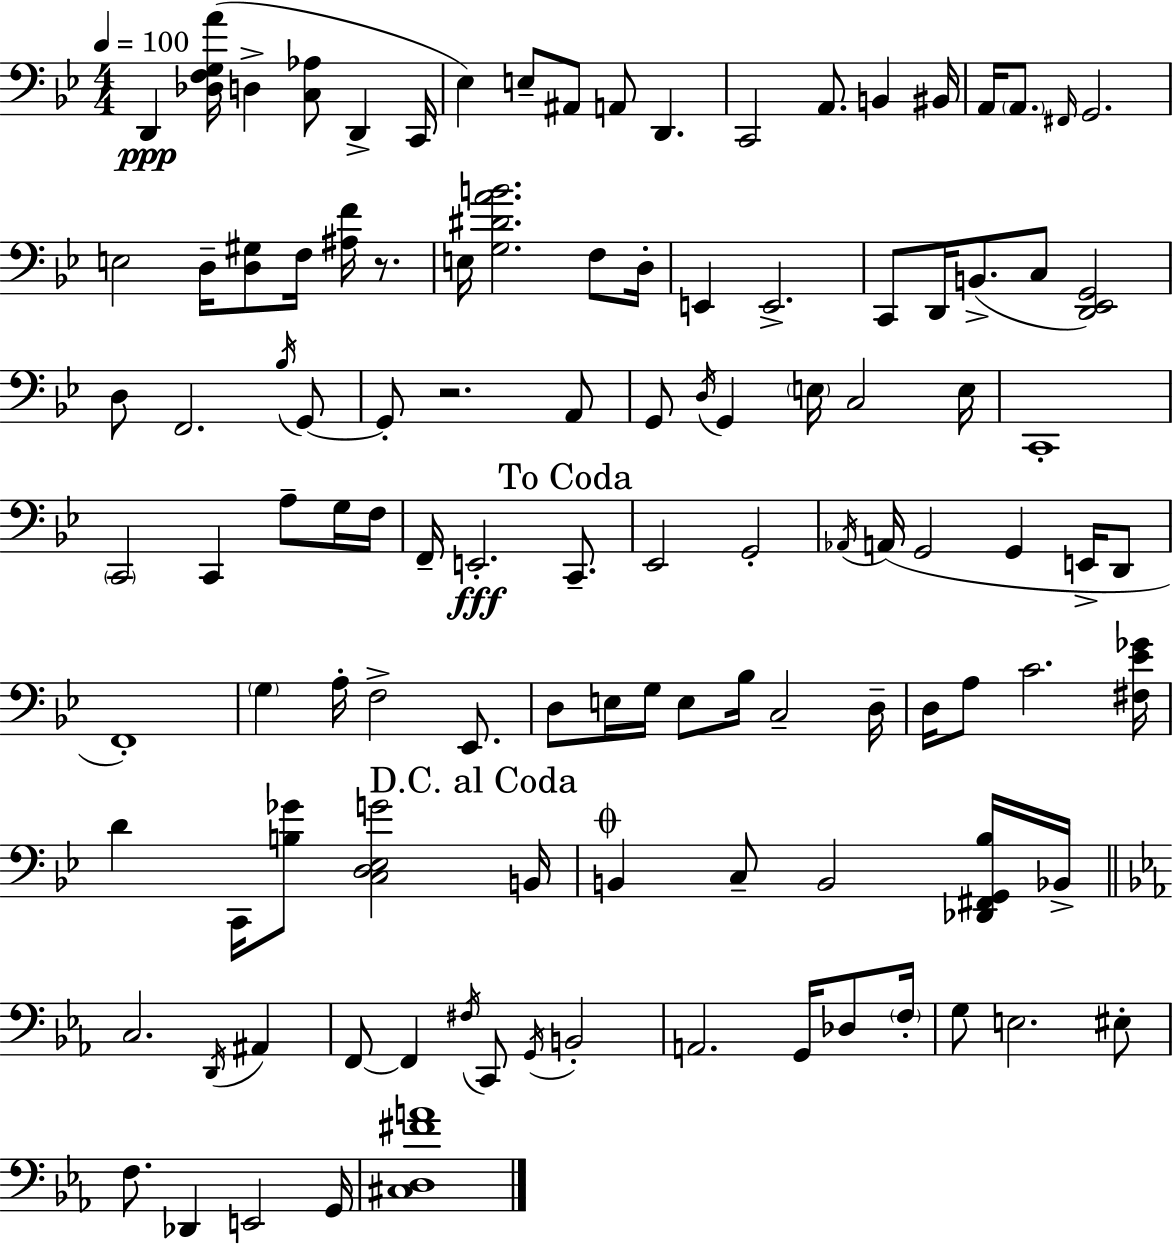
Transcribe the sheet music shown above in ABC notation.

X:1
T:
M:4/4
L:1/8
Q:1/4=100
K:Gm clef=bass
!ppp!D,,2 ([_D,F,G,A]/2 !accent!=D,2 [C,_A,] !accent!=D,,2 C,,/2 | E,2) !tenuto!=E, ^A,, =A,, D,,3 | C,,4 A,,3/2 =B,,2 ^B,,/2 | A,,/2 A,,3/2 {^F,,/2} G,,6 |
=E,4 !tenuto!D,/2 [D,^G,] F,/2 [^A,F]/2 z3/2 | =E,/2 [G,^DA=B]6 F, .=D,/2 | =E,,2 !accent!=E,,6 | C,, D,,/2 (!accent!=B,,3/2 C, [D,,E,,G,,]4) |
D, F,,6 {/B,/2} G,,- | .G,, z6 A,, | G,, {/D,/2} G,,2 =E,/2 C,4 =E,/2 | .C,,8 |
C,,4 C,,2 !tenuto!A, G,/2 F,/2 | !tenuto!F,,/2 !fff!.=E,,6 !tenuto!C,,3/2 "^To Coda"| E,,4 .G,,4 | {/_A,,/2} (=A,,/2 G,,4 G,,2 !accent!=E,,/2 D,, |
.F,,8) | G,2 .A,/2 !accent!F,4 E,,3/2 | D, =E,/2 G,/2 =E, B,/2 !tenuto!C,4 !tenuto!D,/2 | D,/2 A, C6 [^F,E_G]/2 |
D2 C,,/2 [=B,_G] [C,D,E,=G]4 =B,,/2 "^D.C. al Coda"| !coda!=B,,2 !tenuto!C, =B,,4 [_D,,^F,,G,,_B,]/2 !accent!_B,,/2 ||
K:Eb clef=bass
C,6 {/D,,/2} ^A,,2 | F,,- F,,2 {/^F,/2} C,, {/G,,/2} .=B,,4 | =A,,6 G,,/2 _D, .F,/2 | G, =E,6 .^E, |
F,3/2 _D,,2 =E,,4 G,,/2 | [^C,D,^F=A]8 |]